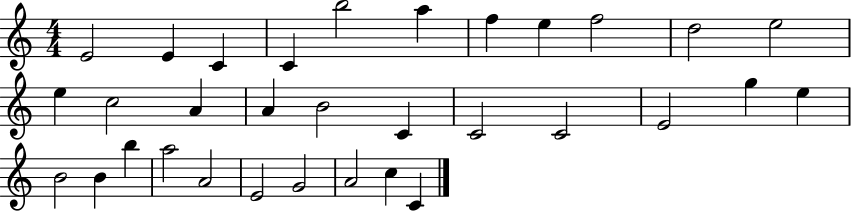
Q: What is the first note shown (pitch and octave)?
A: E4